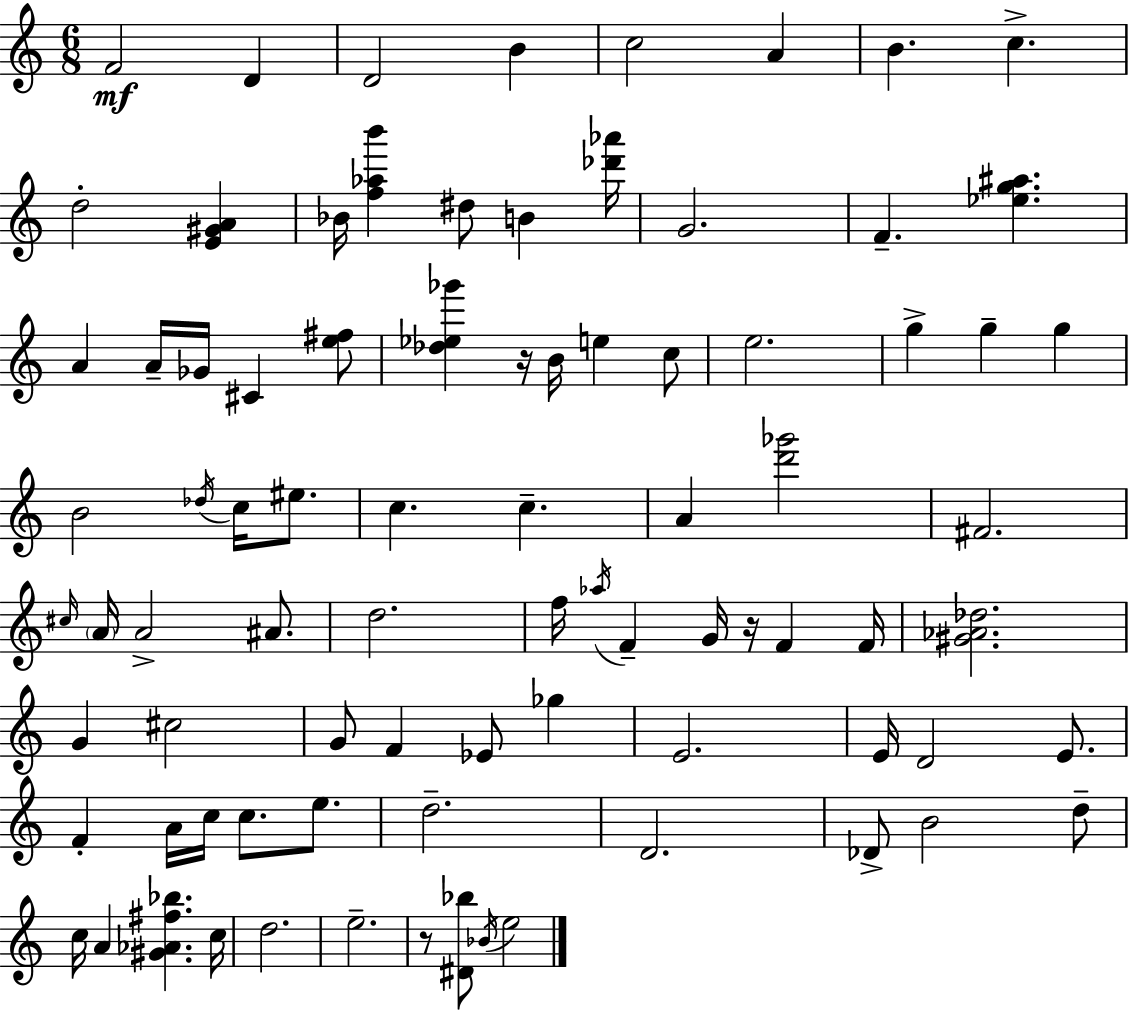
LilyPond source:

{
  \clef treble
  \numericTimeSignature
  \time 6/8
  \key c \major
  f'2\mf d'4 | d'2 b'4 | c''2 a'4 | b'4. c''4.-> | \break d''2-. <e' gis' a'>4 | bes'16 <f'' aes'' b'''>4 dis''8 b'4 <des''' aes'''>16 | g'2. | f'4.-- <ees'' g'' ais''>4. | \break a'4 a'16-- ges'16 cis'4 <e'' fis''>8 | <des'' ees'' ges'''>4 r16 b'16 e''4 c''8 | e''2. | g''4-> g''4-- g''4 | \break b'2 \acciaccatura { des''16 } c''16 eis''8. | c''4. c''4.-- | a'4 <d''' ges'''>2 | fis'2. | \break \grace { cis''16 } \parenthesize a'16 a'2-> ais'8. | d''2. | f''16 \acciaccatura { aes''16 } f'4-- g'16 r16 f'4 f'16 | <gis' aes' des''>2. | \break g'4 cis''2 | g'8 f'4 ees'8 ges''4 | e'2. | e'16 d'2 e'8. | \break f'4-. a'16 c''16 c''8. e''8. | d''2.-- | d'2. | des'8-> b'2 d''8-- | \break c''16 a'4 <gis' aes' fis'' bes''>4. c''16 | d''2. | e''2.-- | r8 <dis' bes''>8 \acciaccatura { bes'16 } e''2 | \break \bar "|."
}